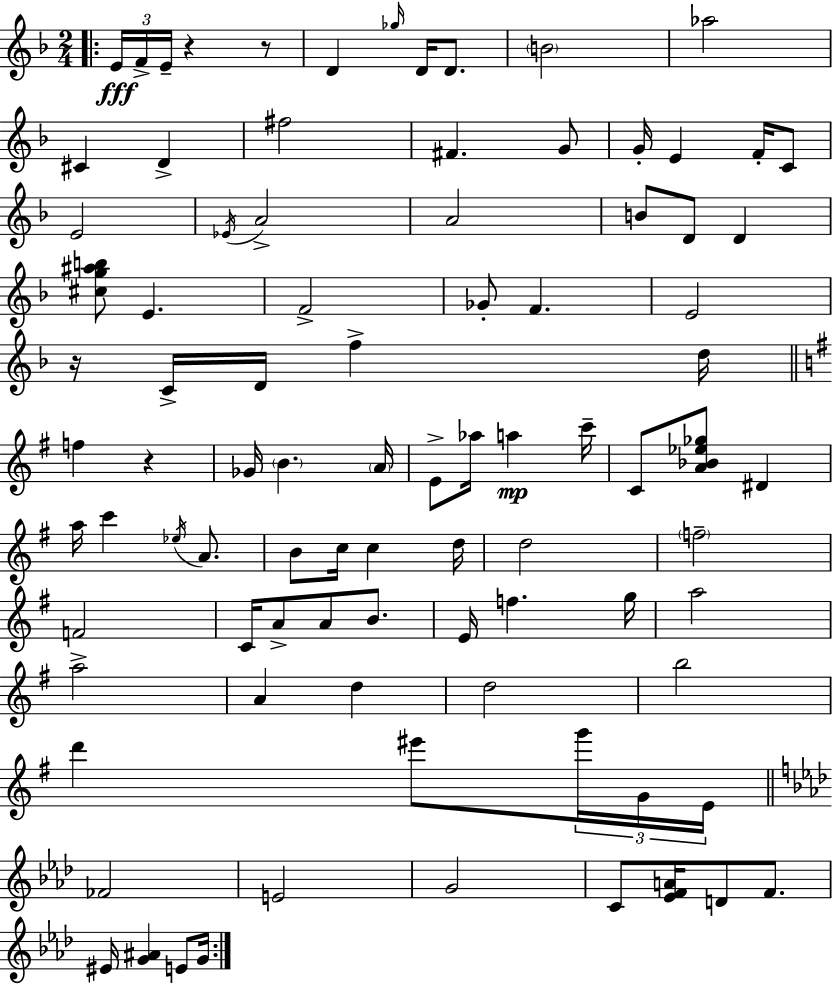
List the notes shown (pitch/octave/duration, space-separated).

3(E4/s F4/s E4/s) R/q R/e D4/q {Gb5/s} D4/s D4/e. B4/h Ab5/h C#4/q D4/q F#5/h F#4/q. G4/e G4/s E4/q F4/s C4/e E4/h {Eb4/s} A4/h A4/h B4/e D4/e D4/q [C#5,G5,A#5,B5]/e E4/q. F4/h Gb4/e F4/q. E4/h R/s C4/s D4/s F5/q D5/s F5/q R/q Gb4/s B4/q. A4/s E4/e Ab5/s A5/q C6/s C4/e [A4,Bb4,Eb5,Gb5]/e D#4/q A5/s C6/q {Eb5/s} A4/e. B4/e C5/s C5/q D5/s D5/h F5/h F4/h C4/s A4/e A4/e B4/e. E4/s F5/q. G5/s A5/h A5/h A4/q D5/q D5/h B5/h D6/q E#6/e 3(G6/s G4/s E4/s) Fb4/h E4/h G4/h C4/e [Eb4,F4,A4]/s D4/e F4/e. E#4/s [G4,A#4]/q E4/e G4/s